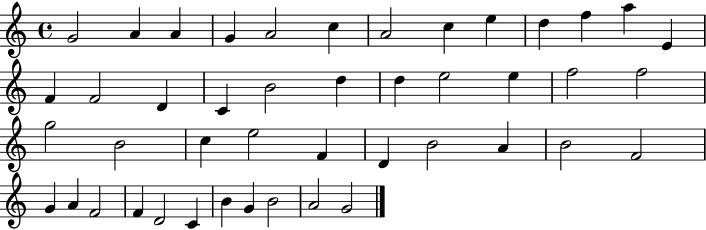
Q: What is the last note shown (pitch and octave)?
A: G4